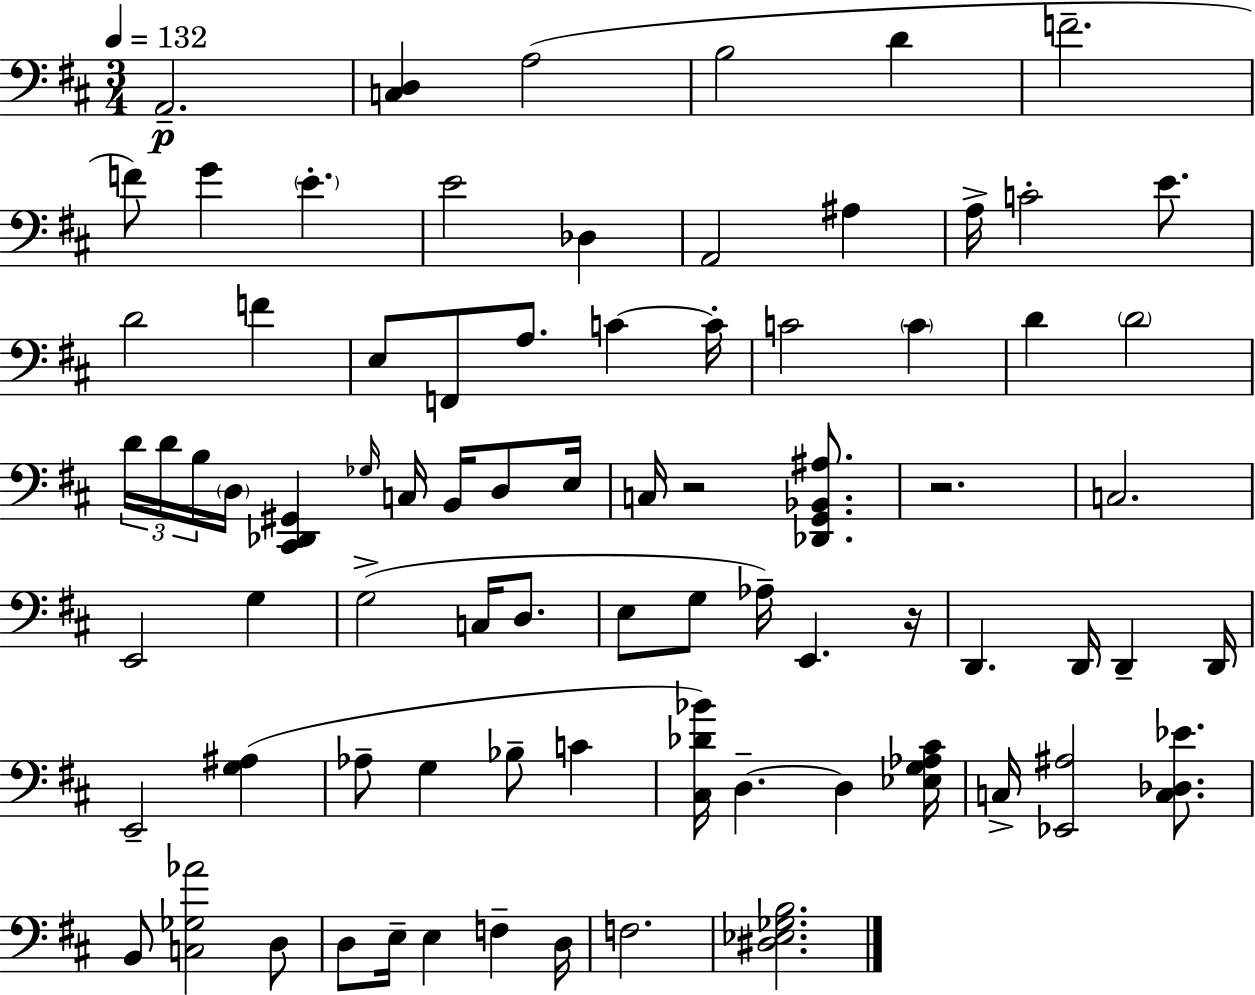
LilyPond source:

{
  \clef bass
  \numericTimeSignature
  \time 3/4
  \key d \major
  \tempo 4 = 132
  a,2.--\p | <c d>4 a2( | b2 d'4 | f'2.-- | \break f'8) g'4 \parenthesize e'4.-. | e'2 des4 | a,2 ais4 | a16-> c'2-. e'8. | \break d'2 f'4 | e8 f,8 a8. c'4~ c'16-. | c'2 \parenthesize c'4 | d'4 \parenthesize d'2 | \break \tuplet 3/2 { d'16 d'16 b16 } \parenthesize d16 <cis, des, gis,>4 \grace { ges16 } c16 b,16 d8 e16 | c16 r2 <des, g, bes, ais>8. | r2. | c2. | \break e,2 g4 | g2->( c16 d8. | e8 g8 aes16--) e,4. r16 | d,4. d,16 d,4-- d,16 | \break e,2-- <g ais>4( | aes8-- g4 bes8-- c'4 | <cis des' bes'>16) d4.--~ d4 <ees g aes cis'>16 | c16-> <ees, ais>2 <c des ees'>8. | \break b,8 <c ges aes'>2 d8 | d8 e16-- e4 f4-- d16 | f2. | <dis ees ges b>2. | \break \bar "|."
}